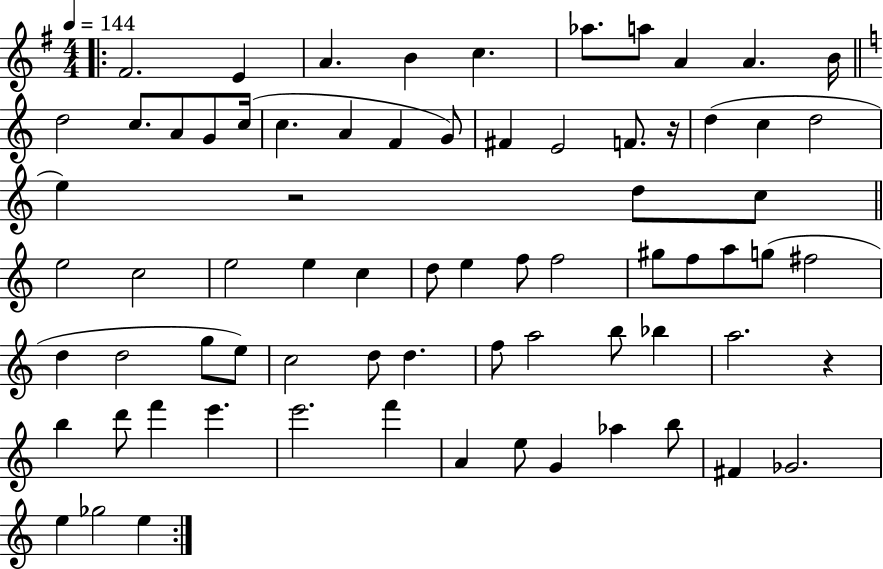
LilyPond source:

{
  \clef treble
  \numericTimeSignature
  \time 4/4
  \key g \major
  \tempo 4 = 144
  \repeat volta 2 { \bar ".|:" fis'2. e'4 | a'4. b'4 c''4. | aes''8. a''8 a'4 a'4. b'16 | \bar "||" \break \key a \minor d''2 c''8. a'8 g'8 c''16( | c''4. a'4 f'4 g'8) | fis'4 e'2 f'8. r16 | d''4( c''4 d''2 | \break e''4) r2 d''8 c''8 | \bar "||" \break \key c \major e''2 c''2 | e''2 e''4 c''4 | d''8 e''4 f''8 f''2 | gis''8 f''8 a''8 g''8( fis''2 | \break d''4 d''2 g''8 e''8) | c''2 d''8 d''4. | f''8 a''2 b''8 bes''4 | a''2. r4 | \break b''4 d'''8 f'''4 e'''4. | e'''2. f'''4 | a'4 e''8 g'4 aes''4 b''8 | fis'4 ges'2. | \break e''4 ges''2 e''4 | }
}